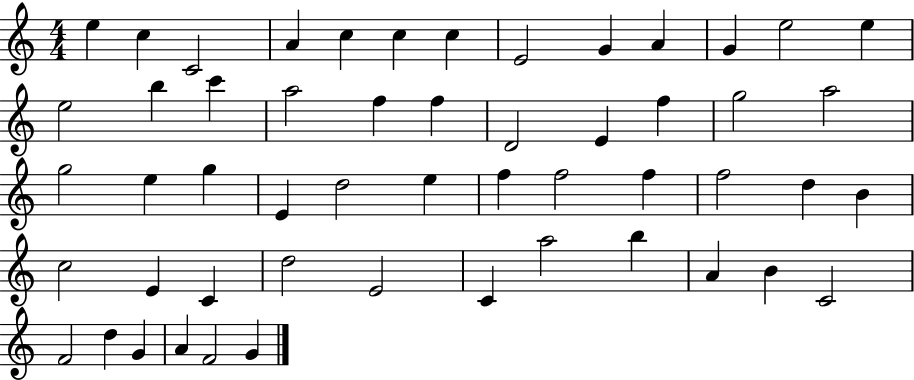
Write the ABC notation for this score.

X:1
T:
M:4/4
L:1/8
K:C
e2 c2 C4 | A2 c2 c2 c2 | E4 G2 A2 | G2 e4 e2 |
e4 b2 c'2 | a4 f2 f2 | D4 E2 f2 | g4 a4 |
g4 e2 g2 | E2 d4 e2 | f2 f4 f2 | f4 d2 B2 |
c4 E2 C2 | d4 E4 | C2 a4 b2 | A2 B2 C4 |
F4 d2 G2 | A2 F4 G2 |]